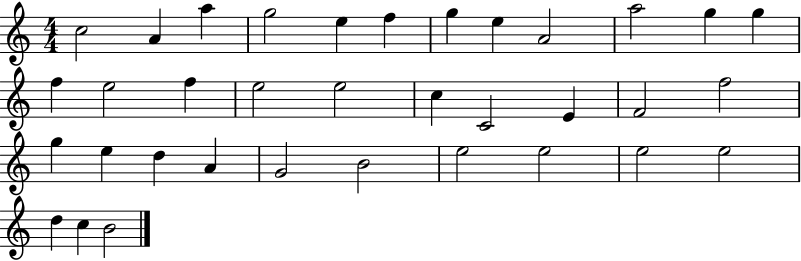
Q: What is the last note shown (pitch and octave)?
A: B4